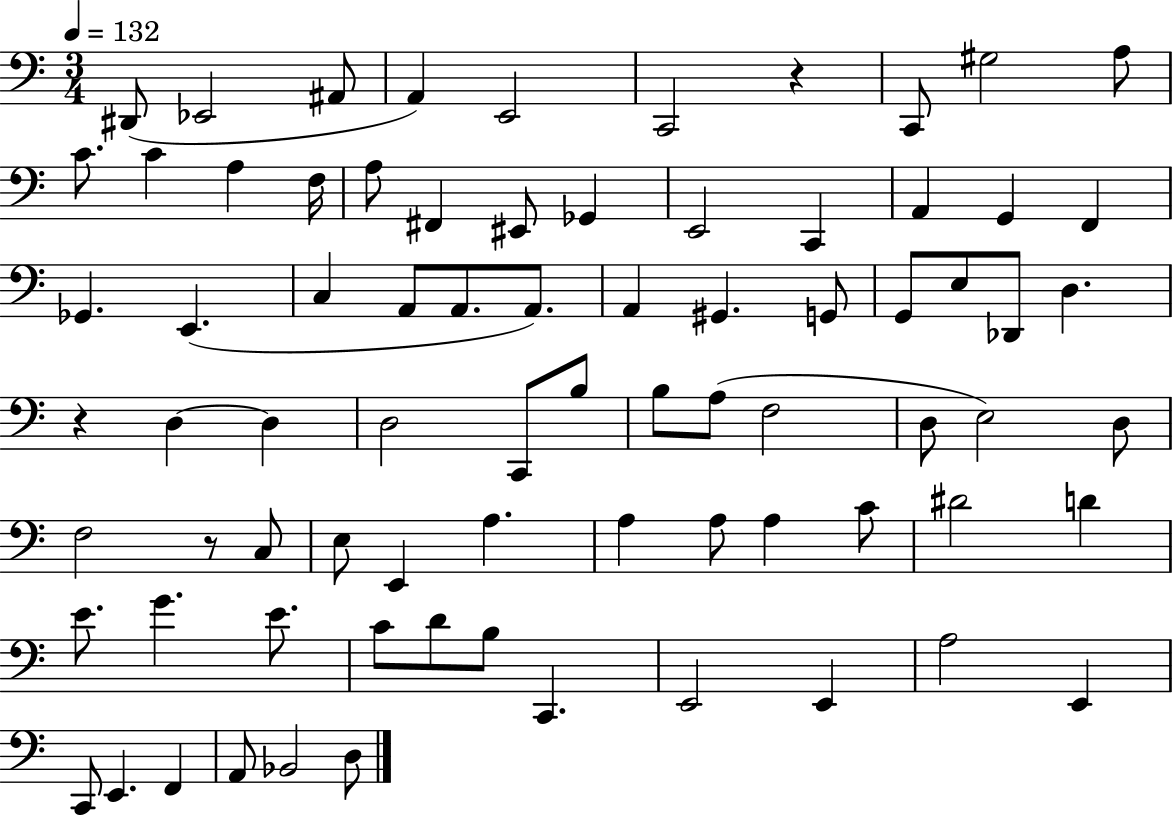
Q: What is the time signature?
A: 3/4